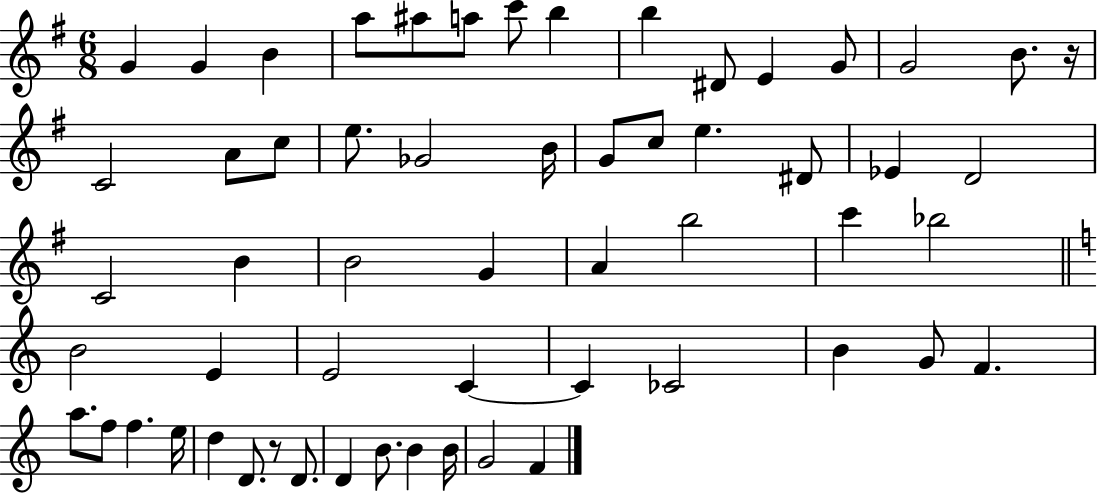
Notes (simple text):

G4/q G4/q B4/q A5/e A#5/e A5/e C6/e B5/q B5/q D#4/e E4/q G4/e G4/h B4/e. R/s C4/h A4/e C5/e E5/e. Gb4/h B4/s G4/e C5/e E5/q. D#4/e Eb4/q D4/h C4/h B4/q B4/h G4/q A4/q B5/h C6/q Bb5/h B4/h E4/q E4/h C4/q C4/q Cb4/h B4/q G4/e F4/q. A5/e. F5/e F5/q. E5/s D5/q D4/e. R/e D4/e. D4/q B4/e. B4/q B4/s G4/h F4/q